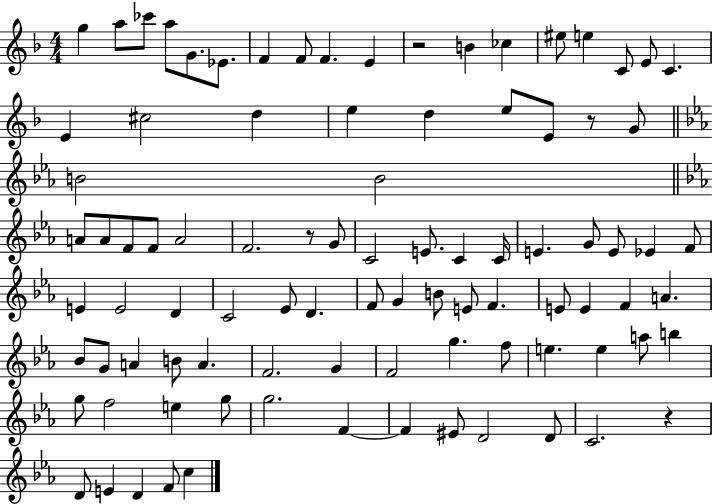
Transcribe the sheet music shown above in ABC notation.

X:1
T:
M:4/4
L:1/8
K:F
g2 a _c' a G3/2 _E3/2 | F2 F F3 E2 | z4 =B2 _c2 | ^e =e2 C =E C3 |
E2 ^c4 d2 | e2 d2 e E z G ||
K:Cm
=B4 =B4 ||
K:Eb
=A =A F F =A4 | F6 z G | C4 =E3/2 C2 C/2 | =E3 G =E _E2 F |
=E2 =E4 D2 | C4 E D3 | F G2 =B =E F3 | =E =E2 F2 =A3 |
B G =A2 =B =A3 | F6 G2 | F4 g3 f | =e3 =e2 =a =b2 |
g f4 =e2 g | g6 F2- | F2 ^E D4 D | C6 z2 |
D =E2 D2 F c2 |]